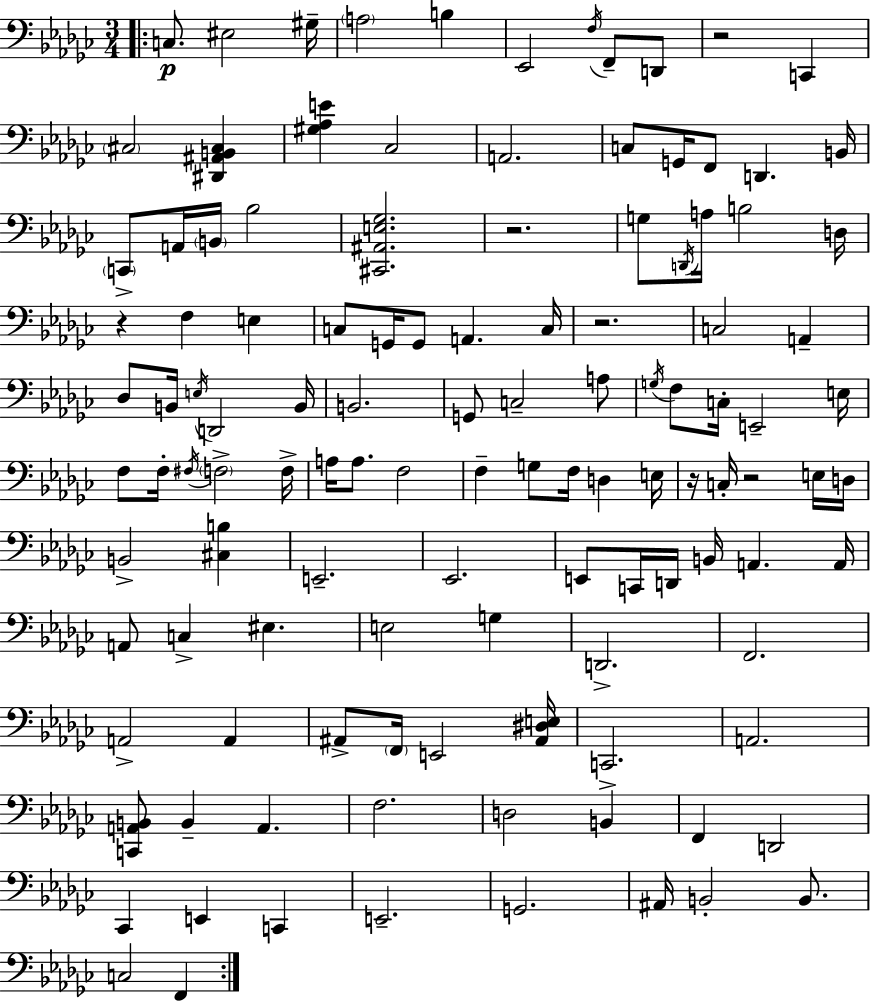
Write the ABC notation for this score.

X:1
T:
M:3/4
L:1/8
K:Ebm clef=bass
|: !p!=C,3/2 ^E,4 !tenuto!^G,/2 | =A,4 =B,2 | E,,4 {/F,/2} !tenuto!F,, =D,, | z4 =C,,2 |
^C,4 [^D,,^A,,=B,,^C,]2 | [^G,A,=E]2 C,4 | =A,,6 | =C, =G,,/2 F,, =D,,3 =B,,/2 |
!accent!=C,, =A,,/2 =B,,/2 _B,4 | [^C,,^A,,=E,G,]6 | z6 | =G, {/=D,,/2} =A,/2 =B,4 =D,/2 |
z2 F,2 =E,2 | =C, =G,,/2 =G,, =A,,3 =C,/2 | z6 | =C,4 !tenuto!=A,,2 |
D, =B,,/2 {/=E,/2} =D,,4 =B,,/2 | =B,,6 | =G,, !tenuto!=C,4 =A, | {/=G,/2} F, .=C,/2 !tenuto!=E,,4 =E,/2 |
F, .F,/2 {/^F,/2} !accent!=F,4 !accent!=F,/2 | =A,/2 =A,3/2 F,4 | !tenuto!F,2 =G, F,/2 =D,2 =E,/2 | z/2 .=C,/2 z4 =E,/2 =D,/2 |
!accent!=B,,4 [^C,=B,]2 | !tenuto!=E,,6 | E,,6 | =E,, =C,,/2 =D,,/2 =B,,/2 =A,,3 =A,,/2 |
=A,, !accent!=C,2 ^E,3 | =E,4 =G,2 | !accent!=D,,6 | F,,6 |
!accent!=A,,4 =A,,2 | !accent!^A,, F,,/2 =E,,4 [^A,,^D,=E,]/2 | !accent!=C,,6 | =A,,6 |
[=C,,=A,,=B,,] !tenuto!=B,,2 =A,,3 | F,6 | =D,4 =B,,2 | F,,2 =D,,4 |
C,,2 =E,,2 =C,,2 | !tenuto!=E,,6 | =G,,6 | ^A,,/2 .=B,,4 =B,,3/2 |
=C,4 F,,2 :|